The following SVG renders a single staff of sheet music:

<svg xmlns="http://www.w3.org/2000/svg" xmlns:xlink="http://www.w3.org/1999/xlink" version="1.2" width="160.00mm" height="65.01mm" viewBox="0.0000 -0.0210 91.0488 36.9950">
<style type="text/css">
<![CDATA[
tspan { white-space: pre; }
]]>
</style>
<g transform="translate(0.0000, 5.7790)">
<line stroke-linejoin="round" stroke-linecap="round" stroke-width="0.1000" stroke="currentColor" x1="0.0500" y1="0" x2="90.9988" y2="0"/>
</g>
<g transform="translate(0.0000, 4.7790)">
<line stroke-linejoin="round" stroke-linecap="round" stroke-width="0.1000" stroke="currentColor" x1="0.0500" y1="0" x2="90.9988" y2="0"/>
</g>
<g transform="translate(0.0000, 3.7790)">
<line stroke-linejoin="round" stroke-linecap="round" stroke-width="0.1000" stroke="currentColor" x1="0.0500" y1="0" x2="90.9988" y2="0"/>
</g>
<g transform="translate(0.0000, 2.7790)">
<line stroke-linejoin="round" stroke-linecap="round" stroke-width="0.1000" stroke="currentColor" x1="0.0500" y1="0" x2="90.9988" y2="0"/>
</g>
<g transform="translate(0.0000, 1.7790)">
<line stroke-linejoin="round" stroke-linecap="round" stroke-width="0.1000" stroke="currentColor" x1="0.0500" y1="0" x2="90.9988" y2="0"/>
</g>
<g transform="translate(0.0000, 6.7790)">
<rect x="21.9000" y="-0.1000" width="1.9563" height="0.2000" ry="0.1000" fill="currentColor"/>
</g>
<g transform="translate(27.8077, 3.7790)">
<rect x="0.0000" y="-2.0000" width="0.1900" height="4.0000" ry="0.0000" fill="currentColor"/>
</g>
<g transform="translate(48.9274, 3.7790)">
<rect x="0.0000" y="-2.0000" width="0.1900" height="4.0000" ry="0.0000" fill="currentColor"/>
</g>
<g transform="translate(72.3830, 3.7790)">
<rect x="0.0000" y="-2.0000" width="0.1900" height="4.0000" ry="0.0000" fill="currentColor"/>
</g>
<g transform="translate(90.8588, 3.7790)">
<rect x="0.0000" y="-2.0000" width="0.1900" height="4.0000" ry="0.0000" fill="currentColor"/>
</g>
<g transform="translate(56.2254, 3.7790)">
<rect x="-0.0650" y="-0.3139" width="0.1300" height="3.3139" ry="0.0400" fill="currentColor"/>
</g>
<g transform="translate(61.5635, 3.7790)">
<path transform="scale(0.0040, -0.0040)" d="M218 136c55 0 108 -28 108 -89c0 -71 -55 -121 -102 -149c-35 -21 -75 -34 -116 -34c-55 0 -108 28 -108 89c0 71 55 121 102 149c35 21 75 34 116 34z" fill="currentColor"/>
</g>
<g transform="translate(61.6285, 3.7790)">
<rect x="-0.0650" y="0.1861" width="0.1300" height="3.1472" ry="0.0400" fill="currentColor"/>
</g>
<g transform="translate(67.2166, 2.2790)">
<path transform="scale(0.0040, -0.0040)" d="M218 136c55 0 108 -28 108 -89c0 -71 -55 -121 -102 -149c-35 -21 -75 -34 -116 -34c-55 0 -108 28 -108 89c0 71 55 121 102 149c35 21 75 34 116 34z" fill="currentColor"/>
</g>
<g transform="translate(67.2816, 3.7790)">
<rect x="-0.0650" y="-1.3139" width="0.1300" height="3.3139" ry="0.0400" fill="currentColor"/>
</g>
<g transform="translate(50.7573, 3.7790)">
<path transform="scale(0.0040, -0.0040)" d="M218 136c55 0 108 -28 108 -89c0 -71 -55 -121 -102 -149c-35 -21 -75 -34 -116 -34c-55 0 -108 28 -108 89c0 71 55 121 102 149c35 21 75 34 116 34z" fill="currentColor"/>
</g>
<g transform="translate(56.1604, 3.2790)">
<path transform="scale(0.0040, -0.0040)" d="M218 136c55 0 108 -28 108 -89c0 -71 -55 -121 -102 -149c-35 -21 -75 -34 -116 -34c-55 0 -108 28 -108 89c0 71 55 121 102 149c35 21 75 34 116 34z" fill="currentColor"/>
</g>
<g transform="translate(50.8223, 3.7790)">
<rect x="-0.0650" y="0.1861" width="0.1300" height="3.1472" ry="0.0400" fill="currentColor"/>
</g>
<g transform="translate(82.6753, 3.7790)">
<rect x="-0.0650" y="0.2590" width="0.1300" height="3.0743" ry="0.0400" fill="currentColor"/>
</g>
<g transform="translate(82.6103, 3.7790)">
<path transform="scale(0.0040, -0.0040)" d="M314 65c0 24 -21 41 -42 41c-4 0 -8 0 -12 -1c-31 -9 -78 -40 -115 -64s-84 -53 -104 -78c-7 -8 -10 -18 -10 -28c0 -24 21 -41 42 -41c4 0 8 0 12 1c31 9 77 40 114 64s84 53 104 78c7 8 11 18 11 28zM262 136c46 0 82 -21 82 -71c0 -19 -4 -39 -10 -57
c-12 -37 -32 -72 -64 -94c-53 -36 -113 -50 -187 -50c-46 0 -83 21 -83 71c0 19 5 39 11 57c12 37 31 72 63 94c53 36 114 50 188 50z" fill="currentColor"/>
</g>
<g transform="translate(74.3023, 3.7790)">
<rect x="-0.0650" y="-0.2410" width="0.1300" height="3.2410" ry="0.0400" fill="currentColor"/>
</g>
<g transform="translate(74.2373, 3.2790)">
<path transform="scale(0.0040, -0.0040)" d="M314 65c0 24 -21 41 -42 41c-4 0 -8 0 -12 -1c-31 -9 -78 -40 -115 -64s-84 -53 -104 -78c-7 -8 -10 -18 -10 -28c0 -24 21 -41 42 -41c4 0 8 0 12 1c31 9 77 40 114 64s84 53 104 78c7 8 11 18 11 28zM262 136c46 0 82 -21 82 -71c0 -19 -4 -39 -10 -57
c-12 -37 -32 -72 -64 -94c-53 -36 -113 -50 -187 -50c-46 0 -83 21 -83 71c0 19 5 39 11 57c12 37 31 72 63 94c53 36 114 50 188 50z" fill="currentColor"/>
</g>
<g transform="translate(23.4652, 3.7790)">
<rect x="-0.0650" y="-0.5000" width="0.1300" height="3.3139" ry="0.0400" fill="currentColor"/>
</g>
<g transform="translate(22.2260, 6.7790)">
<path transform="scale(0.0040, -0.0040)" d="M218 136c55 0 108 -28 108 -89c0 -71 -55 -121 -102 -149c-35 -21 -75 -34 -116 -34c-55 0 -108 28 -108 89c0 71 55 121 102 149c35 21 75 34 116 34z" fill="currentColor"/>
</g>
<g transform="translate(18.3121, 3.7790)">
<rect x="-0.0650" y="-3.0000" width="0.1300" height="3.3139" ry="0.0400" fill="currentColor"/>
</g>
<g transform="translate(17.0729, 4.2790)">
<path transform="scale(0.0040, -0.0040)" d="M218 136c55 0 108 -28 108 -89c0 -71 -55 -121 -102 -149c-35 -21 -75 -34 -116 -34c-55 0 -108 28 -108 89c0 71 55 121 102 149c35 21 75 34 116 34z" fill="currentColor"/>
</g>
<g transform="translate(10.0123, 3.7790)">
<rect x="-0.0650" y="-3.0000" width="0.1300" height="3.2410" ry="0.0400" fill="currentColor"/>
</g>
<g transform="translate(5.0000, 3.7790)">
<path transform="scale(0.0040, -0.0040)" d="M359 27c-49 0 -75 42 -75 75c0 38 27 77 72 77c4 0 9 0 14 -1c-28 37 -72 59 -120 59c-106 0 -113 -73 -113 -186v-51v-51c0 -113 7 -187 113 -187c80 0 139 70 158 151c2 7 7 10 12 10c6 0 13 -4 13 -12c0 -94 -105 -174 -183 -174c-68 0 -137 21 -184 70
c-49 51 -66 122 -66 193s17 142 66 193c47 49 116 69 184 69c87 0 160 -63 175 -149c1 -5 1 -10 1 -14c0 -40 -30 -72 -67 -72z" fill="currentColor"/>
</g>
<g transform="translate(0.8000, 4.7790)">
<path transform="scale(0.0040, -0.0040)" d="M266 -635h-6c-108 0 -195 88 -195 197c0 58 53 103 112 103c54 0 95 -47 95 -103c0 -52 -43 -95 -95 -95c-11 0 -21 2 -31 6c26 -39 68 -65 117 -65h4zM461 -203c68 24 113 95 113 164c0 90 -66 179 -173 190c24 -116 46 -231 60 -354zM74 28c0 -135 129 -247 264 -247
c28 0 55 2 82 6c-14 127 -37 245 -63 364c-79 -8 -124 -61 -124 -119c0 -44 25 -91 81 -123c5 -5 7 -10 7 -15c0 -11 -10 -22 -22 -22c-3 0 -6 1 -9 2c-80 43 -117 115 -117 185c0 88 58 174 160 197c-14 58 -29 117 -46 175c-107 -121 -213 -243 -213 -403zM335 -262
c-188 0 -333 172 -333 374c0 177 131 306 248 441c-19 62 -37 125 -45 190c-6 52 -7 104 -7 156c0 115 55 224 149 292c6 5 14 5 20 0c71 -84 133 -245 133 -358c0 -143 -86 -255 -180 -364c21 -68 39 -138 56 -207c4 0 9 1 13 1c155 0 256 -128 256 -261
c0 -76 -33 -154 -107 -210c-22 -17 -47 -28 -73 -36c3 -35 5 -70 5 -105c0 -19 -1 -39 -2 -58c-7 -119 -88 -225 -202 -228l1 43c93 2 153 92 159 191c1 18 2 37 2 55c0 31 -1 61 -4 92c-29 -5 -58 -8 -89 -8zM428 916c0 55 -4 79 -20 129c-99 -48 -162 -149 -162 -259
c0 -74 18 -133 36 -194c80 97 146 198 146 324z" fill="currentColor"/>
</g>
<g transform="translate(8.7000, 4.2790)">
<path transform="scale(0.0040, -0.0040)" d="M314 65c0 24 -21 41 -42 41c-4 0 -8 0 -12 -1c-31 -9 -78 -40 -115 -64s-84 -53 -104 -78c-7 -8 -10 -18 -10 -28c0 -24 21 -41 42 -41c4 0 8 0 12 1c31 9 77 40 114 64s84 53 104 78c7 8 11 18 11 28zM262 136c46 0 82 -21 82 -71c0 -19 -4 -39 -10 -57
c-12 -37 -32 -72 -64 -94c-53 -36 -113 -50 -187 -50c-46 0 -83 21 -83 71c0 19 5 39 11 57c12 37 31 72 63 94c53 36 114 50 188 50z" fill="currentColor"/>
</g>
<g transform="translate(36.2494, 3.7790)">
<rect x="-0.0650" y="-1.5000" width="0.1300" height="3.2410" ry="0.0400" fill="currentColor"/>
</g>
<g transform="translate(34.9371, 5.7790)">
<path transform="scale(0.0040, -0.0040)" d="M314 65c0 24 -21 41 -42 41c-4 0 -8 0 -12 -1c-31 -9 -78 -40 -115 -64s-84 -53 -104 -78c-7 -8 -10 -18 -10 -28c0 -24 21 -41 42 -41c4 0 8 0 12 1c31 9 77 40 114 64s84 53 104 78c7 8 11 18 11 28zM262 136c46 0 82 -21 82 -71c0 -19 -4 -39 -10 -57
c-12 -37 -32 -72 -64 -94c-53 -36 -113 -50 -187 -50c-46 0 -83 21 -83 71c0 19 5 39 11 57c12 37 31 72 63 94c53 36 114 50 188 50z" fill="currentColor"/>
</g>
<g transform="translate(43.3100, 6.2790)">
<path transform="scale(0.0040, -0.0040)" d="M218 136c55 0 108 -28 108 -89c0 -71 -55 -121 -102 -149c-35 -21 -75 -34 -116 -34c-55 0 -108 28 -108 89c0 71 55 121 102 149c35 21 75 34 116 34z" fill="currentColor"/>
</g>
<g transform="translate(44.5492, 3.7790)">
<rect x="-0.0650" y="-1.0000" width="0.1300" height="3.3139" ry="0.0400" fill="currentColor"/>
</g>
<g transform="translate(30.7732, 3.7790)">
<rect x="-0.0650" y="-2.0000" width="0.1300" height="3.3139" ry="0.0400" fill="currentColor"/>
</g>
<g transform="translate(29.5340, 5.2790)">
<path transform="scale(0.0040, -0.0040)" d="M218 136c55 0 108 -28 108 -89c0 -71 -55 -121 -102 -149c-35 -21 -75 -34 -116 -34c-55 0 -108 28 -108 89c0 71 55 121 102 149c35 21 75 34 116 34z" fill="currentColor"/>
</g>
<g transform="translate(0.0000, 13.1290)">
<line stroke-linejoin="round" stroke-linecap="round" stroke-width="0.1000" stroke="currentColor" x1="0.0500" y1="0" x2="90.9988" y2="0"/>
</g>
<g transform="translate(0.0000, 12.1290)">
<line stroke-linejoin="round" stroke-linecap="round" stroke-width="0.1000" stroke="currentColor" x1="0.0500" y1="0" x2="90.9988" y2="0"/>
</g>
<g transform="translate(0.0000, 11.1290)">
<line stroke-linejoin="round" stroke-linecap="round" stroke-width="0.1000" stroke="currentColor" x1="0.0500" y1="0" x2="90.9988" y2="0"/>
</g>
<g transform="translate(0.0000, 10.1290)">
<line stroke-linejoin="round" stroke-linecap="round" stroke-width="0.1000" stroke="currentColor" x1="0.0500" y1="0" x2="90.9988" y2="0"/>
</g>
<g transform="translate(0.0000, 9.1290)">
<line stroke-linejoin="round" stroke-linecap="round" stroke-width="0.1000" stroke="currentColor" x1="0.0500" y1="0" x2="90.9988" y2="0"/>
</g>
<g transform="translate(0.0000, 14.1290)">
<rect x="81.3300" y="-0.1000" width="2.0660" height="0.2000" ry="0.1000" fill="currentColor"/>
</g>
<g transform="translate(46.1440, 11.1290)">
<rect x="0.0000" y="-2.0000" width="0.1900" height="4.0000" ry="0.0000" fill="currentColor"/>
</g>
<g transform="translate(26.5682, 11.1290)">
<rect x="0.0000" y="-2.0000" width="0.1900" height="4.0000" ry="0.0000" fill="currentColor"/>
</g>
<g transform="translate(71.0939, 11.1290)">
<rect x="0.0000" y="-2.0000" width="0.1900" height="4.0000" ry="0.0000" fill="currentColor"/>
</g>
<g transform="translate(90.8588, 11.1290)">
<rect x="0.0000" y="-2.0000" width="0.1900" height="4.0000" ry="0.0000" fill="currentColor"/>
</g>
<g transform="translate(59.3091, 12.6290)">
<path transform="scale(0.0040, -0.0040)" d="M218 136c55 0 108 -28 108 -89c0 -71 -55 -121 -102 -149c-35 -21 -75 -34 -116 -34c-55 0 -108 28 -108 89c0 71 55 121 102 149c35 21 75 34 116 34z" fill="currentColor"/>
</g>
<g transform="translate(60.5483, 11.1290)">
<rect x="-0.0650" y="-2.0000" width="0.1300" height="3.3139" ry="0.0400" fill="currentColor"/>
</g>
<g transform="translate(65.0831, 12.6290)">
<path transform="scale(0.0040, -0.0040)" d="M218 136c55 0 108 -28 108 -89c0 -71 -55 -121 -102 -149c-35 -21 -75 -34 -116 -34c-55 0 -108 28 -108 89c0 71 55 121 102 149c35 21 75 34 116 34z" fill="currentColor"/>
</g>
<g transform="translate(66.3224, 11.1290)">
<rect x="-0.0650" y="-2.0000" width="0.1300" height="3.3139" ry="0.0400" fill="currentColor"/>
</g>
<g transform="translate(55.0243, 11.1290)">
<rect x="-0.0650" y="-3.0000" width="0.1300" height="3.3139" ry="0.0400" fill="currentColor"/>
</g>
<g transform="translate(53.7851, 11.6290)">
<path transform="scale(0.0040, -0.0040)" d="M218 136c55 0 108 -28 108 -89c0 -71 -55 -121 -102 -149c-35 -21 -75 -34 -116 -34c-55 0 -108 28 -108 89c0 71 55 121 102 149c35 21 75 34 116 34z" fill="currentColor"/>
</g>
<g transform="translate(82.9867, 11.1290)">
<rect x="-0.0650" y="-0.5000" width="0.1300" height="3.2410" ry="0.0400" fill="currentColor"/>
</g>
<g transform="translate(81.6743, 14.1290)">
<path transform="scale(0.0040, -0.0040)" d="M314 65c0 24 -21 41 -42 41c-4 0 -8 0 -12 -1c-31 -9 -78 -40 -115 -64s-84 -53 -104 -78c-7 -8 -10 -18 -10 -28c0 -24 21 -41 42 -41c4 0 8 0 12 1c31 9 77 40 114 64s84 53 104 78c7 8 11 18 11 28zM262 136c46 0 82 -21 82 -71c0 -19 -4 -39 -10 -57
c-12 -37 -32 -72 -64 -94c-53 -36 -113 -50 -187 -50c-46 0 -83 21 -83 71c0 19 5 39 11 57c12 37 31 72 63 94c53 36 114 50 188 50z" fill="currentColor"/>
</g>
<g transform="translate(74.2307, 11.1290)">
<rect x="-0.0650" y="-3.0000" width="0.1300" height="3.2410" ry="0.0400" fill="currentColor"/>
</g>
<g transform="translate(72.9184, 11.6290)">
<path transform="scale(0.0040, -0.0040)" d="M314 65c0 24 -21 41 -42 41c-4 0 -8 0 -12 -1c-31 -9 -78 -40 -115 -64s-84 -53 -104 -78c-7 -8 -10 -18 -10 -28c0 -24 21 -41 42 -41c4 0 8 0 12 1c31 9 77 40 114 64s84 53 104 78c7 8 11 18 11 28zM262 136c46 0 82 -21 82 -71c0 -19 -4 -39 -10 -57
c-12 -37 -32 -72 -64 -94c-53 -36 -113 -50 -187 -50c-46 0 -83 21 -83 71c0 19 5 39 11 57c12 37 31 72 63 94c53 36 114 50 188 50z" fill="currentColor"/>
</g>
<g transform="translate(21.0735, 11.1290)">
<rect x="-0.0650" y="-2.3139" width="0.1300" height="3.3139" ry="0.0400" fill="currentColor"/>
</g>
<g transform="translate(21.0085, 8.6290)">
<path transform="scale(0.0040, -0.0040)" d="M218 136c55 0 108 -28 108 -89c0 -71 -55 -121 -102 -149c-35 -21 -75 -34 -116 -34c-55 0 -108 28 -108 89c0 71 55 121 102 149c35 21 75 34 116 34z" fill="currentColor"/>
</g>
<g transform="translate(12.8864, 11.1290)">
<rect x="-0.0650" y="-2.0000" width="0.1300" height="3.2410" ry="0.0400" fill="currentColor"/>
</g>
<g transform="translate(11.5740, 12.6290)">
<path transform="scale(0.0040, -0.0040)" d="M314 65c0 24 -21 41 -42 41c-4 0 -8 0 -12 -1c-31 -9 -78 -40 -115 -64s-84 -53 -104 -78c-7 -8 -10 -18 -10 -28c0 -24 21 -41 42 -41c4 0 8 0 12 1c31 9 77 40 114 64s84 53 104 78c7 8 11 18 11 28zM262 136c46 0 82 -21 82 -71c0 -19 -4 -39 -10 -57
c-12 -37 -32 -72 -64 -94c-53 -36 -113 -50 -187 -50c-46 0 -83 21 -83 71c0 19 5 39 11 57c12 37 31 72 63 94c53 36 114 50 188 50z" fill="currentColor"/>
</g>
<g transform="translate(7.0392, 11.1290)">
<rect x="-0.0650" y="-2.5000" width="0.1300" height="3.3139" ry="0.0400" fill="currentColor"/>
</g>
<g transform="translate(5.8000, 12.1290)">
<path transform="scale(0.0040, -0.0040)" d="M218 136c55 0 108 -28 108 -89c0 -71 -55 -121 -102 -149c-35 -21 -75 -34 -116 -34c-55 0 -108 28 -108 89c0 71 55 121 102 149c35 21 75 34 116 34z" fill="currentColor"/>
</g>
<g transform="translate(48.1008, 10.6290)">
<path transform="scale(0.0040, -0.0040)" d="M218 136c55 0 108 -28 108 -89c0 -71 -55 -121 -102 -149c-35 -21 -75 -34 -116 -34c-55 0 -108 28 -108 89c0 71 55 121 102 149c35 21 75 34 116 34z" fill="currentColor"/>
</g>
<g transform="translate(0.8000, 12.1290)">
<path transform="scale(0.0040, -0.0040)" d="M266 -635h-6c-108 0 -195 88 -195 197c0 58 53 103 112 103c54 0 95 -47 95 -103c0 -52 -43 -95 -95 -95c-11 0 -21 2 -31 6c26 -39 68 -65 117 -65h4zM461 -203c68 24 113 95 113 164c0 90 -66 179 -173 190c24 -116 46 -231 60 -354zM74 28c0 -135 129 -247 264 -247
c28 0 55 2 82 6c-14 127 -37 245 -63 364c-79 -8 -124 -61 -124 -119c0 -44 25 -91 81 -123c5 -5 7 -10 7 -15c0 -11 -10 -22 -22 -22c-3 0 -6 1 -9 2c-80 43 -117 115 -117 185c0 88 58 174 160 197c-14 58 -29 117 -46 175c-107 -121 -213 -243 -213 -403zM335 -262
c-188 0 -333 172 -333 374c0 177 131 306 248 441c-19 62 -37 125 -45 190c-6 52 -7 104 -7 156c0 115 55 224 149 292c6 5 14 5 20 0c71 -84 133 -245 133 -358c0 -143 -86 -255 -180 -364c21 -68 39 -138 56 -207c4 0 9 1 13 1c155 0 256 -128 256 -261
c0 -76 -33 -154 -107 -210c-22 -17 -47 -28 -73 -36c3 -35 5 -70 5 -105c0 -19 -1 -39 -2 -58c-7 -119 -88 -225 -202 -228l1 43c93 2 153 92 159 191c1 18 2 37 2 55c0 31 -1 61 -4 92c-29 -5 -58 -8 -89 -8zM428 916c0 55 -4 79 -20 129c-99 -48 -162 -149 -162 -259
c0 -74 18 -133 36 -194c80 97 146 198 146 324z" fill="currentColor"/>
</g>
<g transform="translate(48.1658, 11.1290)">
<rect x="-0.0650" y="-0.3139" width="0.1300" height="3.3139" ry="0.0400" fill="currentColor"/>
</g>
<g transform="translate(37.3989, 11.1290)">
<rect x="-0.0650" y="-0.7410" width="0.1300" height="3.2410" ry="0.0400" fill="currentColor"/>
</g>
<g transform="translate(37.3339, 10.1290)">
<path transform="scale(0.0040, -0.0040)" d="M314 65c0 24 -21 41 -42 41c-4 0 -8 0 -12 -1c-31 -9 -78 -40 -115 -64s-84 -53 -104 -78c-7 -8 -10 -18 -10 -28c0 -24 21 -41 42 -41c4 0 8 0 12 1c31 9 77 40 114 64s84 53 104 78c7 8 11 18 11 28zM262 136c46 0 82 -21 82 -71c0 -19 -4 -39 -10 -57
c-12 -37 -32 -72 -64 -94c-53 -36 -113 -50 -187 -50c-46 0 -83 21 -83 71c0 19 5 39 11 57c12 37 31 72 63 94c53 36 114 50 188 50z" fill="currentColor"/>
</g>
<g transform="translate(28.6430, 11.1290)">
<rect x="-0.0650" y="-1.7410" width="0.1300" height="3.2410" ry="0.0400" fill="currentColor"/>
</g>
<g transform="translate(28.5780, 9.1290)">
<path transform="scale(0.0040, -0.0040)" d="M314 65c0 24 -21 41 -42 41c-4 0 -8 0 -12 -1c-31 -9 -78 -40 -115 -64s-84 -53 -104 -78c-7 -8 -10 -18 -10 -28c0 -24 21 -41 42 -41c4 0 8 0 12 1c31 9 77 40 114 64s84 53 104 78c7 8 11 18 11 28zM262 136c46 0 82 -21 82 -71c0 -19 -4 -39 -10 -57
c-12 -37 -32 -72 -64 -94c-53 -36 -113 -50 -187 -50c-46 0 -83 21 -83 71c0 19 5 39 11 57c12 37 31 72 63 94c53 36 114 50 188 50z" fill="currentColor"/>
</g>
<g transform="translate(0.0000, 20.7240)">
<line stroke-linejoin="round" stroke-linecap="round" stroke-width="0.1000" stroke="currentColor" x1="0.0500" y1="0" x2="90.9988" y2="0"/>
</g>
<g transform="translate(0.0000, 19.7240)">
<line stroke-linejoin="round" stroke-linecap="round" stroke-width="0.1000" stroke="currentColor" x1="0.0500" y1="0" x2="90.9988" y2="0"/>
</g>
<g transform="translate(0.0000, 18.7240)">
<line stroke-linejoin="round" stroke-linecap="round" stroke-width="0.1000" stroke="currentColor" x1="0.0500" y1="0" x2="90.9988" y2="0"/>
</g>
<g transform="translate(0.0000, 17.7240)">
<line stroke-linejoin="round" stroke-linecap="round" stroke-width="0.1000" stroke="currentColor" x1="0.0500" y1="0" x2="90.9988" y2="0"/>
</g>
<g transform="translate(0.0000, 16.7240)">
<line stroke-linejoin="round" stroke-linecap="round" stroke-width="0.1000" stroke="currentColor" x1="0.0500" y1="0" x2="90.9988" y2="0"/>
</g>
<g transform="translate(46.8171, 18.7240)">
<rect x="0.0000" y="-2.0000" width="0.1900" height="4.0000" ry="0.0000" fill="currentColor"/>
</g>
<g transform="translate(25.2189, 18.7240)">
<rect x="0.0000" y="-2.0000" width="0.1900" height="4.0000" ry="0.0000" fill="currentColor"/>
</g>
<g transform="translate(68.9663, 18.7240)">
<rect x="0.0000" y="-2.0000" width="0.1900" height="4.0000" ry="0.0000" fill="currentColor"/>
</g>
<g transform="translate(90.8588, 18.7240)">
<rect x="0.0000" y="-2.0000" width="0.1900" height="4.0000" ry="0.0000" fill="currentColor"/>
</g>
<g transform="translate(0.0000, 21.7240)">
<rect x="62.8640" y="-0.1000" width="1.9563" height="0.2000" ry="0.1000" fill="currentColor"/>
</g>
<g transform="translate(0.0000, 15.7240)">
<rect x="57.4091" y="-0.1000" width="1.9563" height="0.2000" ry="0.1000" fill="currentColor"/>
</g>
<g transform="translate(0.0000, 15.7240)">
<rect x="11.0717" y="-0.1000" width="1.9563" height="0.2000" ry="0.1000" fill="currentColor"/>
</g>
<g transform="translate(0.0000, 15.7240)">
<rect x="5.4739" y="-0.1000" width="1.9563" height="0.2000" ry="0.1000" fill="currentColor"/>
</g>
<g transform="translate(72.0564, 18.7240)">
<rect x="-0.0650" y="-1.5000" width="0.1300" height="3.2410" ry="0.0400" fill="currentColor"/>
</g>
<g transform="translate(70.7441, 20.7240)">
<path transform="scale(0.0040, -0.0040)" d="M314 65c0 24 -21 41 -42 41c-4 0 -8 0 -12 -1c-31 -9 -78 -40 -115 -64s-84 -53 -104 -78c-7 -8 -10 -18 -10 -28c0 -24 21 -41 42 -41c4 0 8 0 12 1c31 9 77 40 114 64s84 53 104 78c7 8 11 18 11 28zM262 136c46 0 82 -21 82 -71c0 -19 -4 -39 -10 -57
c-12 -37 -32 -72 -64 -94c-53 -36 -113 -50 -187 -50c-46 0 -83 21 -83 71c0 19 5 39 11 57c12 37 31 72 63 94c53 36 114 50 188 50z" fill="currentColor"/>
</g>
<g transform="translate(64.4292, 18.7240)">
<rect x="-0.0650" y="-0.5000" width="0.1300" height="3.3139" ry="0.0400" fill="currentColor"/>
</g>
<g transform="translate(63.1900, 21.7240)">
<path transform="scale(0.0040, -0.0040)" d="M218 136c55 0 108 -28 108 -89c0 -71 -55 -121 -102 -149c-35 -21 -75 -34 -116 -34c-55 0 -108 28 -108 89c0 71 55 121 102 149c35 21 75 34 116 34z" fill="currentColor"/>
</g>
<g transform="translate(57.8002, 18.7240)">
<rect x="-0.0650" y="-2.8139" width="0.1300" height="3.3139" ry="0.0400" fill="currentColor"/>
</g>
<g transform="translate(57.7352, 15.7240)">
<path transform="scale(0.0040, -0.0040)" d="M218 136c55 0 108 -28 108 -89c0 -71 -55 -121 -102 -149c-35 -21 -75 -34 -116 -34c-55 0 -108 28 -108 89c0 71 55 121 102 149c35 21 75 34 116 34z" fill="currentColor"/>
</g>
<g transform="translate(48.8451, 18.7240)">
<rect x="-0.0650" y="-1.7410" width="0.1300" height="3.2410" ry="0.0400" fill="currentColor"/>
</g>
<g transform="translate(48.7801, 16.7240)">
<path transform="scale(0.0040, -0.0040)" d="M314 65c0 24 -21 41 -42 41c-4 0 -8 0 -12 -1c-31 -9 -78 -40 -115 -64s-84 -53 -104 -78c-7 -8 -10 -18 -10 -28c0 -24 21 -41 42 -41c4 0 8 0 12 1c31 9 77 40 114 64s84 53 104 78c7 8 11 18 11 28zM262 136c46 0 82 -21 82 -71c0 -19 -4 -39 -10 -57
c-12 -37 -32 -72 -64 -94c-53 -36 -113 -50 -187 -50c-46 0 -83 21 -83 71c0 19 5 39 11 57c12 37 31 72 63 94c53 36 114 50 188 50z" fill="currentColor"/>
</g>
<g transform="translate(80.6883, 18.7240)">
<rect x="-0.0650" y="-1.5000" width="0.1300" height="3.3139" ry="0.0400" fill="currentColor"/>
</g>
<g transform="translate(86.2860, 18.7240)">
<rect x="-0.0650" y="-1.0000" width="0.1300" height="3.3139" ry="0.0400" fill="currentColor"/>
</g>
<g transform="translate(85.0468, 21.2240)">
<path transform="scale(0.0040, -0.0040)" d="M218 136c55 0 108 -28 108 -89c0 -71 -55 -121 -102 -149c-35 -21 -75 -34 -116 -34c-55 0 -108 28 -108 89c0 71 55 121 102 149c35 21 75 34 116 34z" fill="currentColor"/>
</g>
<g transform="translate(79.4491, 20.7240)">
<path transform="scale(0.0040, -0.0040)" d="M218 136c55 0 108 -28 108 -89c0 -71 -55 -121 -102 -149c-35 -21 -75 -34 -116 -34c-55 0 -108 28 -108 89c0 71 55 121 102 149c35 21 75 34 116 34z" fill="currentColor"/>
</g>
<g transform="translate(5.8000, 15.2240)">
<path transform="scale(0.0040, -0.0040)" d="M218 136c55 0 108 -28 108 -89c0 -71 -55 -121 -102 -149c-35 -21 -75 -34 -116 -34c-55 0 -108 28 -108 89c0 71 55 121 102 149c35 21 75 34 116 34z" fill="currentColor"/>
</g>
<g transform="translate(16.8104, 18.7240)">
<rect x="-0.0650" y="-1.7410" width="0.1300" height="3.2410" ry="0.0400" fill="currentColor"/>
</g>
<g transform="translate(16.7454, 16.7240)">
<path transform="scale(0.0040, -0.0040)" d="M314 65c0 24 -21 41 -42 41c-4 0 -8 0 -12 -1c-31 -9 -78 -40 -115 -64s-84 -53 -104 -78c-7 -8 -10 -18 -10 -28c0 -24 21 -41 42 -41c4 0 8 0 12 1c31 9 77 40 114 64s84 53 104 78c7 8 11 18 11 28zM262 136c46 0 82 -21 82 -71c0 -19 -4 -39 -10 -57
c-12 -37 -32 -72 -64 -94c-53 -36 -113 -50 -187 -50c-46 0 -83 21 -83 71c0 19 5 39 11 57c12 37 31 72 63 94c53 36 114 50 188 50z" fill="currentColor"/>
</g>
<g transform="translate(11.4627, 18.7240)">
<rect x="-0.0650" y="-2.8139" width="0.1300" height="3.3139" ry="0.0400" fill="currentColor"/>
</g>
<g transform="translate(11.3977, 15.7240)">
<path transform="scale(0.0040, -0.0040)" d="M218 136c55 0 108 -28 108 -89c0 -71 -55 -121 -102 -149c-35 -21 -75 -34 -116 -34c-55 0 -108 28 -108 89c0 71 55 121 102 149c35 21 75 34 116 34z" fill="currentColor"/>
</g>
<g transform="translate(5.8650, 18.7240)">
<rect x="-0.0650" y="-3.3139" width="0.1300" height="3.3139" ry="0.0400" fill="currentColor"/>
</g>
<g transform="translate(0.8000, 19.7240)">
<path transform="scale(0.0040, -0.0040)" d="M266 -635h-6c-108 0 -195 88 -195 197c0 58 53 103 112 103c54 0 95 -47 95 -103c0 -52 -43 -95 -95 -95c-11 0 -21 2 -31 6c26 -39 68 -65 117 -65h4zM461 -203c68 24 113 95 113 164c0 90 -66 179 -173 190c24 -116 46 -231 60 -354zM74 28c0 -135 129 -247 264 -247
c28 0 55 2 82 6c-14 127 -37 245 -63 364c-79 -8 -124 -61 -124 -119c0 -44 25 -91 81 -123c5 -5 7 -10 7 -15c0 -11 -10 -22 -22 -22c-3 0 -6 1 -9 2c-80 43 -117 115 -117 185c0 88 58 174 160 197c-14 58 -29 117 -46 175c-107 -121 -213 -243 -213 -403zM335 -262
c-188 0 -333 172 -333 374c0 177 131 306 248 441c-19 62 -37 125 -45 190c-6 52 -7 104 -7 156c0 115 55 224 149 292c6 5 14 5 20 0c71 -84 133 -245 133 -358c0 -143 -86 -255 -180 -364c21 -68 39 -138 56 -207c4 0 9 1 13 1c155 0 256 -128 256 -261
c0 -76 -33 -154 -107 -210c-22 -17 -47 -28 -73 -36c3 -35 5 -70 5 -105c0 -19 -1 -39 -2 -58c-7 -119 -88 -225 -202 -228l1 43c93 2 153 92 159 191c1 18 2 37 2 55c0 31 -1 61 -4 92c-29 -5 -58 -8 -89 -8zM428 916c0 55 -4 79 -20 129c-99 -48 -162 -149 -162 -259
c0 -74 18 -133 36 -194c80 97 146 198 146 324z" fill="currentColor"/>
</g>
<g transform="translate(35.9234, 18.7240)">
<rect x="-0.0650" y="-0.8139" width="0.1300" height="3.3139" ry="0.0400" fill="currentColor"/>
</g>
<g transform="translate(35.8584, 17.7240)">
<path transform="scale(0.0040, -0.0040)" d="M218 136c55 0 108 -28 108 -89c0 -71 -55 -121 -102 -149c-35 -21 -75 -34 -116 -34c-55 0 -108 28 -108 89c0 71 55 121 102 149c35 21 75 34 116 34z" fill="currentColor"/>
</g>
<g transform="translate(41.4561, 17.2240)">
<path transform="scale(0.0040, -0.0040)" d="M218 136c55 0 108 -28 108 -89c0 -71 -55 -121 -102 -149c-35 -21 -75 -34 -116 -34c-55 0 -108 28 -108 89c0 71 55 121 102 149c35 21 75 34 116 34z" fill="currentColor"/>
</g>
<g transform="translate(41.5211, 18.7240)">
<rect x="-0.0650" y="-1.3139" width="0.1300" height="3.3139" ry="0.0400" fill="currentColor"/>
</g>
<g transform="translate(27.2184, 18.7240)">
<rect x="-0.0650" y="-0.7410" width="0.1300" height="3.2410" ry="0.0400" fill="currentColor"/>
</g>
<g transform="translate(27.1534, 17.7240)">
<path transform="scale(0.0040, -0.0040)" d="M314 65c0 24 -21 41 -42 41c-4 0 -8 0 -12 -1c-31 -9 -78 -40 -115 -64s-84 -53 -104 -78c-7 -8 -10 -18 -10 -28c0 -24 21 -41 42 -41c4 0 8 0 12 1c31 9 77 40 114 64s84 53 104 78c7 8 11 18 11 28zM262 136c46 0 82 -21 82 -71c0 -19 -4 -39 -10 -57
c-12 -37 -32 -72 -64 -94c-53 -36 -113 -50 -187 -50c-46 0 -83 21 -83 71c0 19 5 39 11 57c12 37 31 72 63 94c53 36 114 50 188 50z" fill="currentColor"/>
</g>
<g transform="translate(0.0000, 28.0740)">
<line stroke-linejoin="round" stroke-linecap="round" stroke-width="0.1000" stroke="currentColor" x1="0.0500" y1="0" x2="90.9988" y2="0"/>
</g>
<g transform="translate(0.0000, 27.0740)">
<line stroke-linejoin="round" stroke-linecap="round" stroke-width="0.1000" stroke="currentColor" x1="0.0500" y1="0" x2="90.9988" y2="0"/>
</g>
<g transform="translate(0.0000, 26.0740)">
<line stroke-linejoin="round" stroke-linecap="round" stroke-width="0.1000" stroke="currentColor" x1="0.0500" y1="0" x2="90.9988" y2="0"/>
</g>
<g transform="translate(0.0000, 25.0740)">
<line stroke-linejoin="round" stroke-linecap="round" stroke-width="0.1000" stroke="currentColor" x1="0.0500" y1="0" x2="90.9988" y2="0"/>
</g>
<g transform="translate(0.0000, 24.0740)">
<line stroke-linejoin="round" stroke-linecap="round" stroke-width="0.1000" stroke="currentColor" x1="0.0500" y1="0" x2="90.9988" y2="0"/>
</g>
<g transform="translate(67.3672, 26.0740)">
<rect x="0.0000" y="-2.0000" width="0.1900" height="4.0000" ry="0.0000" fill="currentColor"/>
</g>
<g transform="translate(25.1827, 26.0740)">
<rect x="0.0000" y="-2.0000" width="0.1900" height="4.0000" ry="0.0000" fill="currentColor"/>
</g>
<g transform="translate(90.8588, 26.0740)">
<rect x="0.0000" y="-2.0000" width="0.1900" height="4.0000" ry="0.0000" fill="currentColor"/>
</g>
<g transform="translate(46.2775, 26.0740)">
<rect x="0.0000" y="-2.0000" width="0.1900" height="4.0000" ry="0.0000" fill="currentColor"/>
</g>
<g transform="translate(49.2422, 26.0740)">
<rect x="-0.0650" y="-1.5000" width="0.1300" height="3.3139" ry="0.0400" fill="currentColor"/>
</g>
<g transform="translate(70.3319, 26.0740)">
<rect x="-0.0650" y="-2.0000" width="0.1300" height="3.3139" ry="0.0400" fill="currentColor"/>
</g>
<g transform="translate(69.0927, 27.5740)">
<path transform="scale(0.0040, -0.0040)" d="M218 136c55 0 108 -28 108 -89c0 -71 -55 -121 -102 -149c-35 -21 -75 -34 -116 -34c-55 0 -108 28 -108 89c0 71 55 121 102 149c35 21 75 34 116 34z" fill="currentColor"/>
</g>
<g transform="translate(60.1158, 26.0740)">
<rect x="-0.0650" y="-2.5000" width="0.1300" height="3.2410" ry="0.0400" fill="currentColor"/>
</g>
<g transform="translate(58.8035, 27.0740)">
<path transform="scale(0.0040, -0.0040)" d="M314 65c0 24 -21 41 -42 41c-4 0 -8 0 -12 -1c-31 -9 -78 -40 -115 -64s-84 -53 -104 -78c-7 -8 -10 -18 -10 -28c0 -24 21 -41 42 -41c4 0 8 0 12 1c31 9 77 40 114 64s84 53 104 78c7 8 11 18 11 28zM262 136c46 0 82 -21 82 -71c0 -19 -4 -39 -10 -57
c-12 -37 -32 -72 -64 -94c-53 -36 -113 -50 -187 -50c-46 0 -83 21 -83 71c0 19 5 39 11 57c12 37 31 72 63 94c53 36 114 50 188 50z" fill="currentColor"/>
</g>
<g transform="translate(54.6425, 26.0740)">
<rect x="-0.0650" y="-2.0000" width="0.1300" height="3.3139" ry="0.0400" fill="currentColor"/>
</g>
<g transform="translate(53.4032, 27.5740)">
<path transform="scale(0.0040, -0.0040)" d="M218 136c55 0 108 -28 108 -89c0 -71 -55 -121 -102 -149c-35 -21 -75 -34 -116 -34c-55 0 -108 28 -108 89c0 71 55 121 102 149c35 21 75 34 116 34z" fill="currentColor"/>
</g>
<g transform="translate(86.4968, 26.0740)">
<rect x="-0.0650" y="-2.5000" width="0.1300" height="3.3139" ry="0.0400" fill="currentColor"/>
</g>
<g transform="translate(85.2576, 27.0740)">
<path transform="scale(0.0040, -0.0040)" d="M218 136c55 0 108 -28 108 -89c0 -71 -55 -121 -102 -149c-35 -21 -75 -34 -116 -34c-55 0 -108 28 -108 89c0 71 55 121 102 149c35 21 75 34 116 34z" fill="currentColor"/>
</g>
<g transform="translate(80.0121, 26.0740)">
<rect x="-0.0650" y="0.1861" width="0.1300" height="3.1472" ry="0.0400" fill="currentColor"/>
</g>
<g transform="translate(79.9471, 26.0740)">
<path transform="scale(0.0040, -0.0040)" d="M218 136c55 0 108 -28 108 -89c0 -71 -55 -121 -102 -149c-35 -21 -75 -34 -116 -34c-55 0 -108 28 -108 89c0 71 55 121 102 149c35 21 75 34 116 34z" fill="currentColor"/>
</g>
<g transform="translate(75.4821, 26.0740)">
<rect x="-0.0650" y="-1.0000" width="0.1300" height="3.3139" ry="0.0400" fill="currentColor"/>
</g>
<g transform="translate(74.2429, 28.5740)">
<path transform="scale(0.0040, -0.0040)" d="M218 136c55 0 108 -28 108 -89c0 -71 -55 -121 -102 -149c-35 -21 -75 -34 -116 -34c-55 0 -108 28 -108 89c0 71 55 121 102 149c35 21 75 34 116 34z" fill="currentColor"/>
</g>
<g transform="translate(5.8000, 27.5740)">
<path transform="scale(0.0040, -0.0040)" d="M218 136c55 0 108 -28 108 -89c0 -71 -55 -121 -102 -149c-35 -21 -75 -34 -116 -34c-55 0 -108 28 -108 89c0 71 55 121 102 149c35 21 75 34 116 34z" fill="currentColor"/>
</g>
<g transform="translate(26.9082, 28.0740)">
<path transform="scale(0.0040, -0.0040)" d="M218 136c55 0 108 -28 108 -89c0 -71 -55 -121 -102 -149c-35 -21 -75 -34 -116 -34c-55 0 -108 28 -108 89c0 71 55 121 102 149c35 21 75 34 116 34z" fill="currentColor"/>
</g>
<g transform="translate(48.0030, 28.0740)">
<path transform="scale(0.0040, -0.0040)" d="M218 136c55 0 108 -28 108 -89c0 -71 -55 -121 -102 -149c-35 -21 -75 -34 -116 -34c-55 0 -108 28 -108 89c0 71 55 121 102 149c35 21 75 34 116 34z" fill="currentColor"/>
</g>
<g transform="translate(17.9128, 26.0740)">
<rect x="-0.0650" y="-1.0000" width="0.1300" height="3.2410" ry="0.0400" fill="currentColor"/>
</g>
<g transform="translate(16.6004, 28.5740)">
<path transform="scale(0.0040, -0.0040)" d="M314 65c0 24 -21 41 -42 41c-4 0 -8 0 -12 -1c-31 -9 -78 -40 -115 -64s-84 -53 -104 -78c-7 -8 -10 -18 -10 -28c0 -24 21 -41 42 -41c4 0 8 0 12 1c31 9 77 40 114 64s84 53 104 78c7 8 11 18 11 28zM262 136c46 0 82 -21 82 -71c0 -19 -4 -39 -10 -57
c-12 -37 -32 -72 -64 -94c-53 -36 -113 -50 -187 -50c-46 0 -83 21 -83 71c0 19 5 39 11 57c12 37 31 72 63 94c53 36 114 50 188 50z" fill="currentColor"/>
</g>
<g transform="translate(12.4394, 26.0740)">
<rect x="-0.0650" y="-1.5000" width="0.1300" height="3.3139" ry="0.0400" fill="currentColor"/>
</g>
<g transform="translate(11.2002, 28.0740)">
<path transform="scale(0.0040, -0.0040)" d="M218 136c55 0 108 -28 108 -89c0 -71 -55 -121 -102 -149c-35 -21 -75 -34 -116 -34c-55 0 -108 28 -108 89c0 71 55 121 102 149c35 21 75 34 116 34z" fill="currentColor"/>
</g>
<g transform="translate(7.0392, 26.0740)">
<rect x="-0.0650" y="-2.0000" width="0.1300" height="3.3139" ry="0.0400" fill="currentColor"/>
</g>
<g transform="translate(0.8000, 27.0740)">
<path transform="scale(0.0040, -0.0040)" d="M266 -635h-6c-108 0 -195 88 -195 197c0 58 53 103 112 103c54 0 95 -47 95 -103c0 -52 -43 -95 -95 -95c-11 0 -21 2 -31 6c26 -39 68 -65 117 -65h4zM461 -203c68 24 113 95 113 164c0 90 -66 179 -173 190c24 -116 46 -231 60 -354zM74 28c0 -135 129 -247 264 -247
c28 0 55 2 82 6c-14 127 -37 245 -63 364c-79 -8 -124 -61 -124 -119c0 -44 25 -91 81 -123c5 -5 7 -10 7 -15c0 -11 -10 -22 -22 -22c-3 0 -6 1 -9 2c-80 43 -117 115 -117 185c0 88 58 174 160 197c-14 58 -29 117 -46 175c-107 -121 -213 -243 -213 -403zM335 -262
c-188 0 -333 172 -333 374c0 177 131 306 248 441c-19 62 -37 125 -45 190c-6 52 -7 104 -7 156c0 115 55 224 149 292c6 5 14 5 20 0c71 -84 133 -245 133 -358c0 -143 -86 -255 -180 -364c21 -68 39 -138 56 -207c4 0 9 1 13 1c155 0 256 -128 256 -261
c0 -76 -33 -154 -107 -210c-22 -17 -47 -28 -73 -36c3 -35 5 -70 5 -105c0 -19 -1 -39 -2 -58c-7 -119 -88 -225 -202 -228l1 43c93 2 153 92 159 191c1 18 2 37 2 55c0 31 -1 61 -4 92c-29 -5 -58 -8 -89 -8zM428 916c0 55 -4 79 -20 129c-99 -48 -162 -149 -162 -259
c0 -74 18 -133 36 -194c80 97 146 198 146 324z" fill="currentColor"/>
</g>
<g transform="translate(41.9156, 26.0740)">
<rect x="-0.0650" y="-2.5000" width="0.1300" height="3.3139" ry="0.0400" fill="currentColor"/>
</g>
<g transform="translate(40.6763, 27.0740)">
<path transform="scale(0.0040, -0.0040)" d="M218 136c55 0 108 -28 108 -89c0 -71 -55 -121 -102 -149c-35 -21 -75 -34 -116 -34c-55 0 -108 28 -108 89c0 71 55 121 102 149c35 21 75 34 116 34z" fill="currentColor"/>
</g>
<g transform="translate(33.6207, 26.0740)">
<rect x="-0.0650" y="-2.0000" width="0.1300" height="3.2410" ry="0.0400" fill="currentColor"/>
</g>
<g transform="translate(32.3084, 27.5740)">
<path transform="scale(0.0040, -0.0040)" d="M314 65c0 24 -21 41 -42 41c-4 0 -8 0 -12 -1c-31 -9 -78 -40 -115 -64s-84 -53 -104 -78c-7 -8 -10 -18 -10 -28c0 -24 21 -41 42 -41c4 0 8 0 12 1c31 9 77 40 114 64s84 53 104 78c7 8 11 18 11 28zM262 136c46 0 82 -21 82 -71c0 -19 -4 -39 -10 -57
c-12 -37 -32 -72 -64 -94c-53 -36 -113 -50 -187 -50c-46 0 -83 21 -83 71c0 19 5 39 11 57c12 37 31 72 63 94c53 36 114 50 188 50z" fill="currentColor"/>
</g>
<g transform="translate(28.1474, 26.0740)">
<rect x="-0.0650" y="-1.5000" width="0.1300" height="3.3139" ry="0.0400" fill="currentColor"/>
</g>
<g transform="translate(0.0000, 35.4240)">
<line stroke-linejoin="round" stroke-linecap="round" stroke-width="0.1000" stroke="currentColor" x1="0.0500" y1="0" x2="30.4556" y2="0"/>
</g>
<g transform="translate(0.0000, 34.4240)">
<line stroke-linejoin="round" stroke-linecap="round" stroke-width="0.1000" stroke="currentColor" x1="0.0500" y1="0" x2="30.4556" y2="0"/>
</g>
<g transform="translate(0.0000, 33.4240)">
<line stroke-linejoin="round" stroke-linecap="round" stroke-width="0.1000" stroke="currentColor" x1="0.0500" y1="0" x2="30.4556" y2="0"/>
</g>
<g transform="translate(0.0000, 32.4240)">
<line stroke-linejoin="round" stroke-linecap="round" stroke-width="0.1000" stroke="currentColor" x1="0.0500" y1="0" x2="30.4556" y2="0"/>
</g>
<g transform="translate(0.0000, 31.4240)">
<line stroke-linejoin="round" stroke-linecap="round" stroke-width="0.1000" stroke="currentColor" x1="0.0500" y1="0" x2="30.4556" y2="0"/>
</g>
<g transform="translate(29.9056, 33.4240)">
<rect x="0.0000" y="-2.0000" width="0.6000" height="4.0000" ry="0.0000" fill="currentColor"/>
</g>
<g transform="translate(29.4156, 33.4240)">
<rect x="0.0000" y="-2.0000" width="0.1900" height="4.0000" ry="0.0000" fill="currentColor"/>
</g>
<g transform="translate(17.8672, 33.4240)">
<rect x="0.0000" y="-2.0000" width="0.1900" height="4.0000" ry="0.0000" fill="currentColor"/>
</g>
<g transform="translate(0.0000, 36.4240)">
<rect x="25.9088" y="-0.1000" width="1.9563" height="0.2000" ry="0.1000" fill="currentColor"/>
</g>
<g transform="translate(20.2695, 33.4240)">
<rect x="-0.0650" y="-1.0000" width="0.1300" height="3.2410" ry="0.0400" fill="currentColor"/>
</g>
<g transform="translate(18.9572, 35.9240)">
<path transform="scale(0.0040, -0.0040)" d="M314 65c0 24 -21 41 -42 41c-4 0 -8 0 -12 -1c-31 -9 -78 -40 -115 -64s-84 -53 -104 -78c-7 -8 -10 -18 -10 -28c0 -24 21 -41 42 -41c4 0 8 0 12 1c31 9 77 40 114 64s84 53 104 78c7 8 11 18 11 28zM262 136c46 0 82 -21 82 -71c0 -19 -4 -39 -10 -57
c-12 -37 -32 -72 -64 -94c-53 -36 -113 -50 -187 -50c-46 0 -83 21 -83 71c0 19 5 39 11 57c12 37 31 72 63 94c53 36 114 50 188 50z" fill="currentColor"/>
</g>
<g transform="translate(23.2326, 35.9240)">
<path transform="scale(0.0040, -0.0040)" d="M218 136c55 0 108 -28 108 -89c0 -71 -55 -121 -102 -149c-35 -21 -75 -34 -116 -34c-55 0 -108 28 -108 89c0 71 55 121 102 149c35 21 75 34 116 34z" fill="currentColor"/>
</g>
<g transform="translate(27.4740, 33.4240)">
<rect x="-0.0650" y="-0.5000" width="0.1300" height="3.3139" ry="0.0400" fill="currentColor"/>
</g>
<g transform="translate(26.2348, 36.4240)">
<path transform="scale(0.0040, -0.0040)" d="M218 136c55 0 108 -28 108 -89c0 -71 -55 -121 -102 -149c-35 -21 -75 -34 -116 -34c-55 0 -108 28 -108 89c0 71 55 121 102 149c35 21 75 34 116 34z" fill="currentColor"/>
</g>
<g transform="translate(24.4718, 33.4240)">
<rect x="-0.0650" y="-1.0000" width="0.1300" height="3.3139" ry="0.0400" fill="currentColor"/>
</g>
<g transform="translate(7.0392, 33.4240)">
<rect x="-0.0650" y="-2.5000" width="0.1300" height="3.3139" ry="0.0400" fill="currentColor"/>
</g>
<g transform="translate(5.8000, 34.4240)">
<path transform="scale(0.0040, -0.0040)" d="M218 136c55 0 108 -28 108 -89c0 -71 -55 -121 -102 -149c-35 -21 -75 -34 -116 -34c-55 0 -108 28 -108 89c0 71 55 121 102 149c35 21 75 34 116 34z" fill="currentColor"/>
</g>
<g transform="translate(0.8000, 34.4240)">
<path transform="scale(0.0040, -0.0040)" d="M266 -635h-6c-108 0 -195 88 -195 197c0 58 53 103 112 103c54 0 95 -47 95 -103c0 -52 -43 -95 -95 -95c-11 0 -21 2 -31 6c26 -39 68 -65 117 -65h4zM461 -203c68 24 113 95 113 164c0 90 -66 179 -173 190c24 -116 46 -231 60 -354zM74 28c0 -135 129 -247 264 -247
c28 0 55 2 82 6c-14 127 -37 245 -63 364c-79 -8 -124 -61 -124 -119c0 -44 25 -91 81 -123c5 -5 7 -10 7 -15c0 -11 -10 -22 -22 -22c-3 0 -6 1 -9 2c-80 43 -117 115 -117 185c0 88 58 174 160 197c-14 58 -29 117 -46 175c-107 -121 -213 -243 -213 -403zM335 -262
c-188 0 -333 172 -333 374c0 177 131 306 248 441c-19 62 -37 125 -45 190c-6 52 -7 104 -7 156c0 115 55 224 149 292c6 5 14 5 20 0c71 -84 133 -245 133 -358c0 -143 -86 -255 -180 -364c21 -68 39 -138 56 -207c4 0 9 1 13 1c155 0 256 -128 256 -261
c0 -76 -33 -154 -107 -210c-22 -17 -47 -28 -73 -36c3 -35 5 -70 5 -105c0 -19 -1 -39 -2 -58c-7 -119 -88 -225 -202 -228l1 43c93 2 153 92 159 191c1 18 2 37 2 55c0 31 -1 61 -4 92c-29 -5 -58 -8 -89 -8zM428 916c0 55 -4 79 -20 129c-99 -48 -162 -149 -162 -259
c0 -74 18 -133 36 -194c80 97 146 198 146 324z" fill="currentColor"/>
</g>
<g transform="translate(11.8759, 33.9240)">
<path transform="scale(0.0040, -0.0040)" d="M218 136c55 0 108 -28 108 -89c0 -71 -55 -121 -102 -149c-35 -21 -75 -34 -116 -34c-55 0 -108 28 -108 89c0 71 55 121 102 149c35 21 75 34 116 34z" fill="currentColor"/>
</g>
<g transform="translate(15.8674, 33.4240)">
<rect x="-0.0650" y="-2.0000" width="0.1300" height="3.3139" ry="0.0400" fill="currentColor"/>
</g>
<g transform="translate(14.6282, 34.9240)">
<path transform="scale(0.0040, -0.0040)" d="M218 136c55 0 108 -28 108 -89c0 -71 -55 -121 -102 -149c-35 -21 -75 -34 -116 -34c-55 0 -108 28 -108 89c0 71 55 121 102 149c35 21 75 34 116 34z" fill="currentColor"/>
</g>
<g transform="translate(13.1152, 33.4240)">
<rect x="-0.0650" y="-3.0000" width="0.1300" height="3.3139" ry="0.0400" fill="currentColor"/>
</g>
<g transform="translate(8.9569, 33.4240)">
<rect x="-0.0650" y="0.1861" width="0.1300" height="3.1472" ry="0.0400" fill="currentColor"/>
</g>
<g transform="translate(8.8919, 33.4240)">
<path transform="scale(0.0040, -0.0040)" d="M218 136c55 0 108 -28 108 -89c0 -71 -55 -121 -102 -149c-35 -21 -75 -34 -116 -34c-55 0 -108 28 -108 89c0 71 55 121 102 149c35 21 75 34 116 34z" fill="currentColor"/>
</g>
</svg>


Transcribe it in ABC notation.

X:1
T:
M:C
L:1/8
K:C
A4 A2 C2 | F2 E4 D2 | B2 c2 B2 e2 | c4 B4 |
G2 F4 g2 | f4 d4 | c2 A2 F2 F2 | A4 C4 |
b2 a2 f4 | d4 d2 e2 | f4 a2 C2 | E4 E2 D2 |
F2 E2 D4 | E2 F4 G2 | E2 F2 G4 | F2 D2 B2 G2 |
G2 B2 A2 F2 | D4 D2 C2 |]